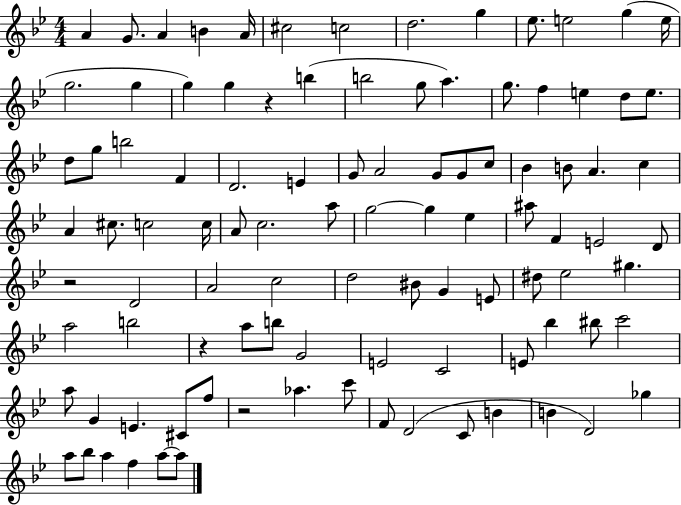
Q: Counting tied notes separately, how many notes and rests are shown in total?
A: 100